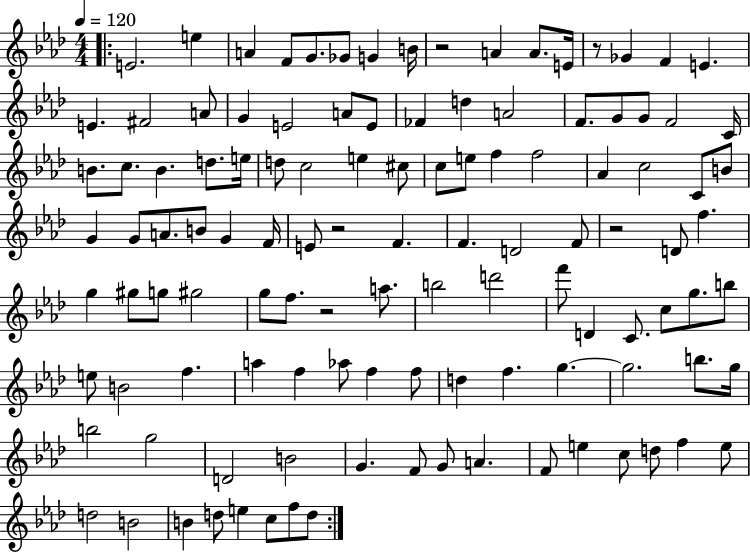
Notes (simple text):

E4/h. E5/q A4/q F4/e G4/e. Gb4/e G4/q B4/s R/h A4/q A4/e. E4/s R/e Gb4/q F4/q E4/q. E4/q. F#4/h A4/e G4/q E4/h A4/e E4/e Fb4/q D5/q A4/h F4/e. G4/e G4/e F4/h C4/s B4/e. C5/e. B4/q. D5/e. E5/s D5/e C5/h E5/q C#5/e C5/e E5/e F5/q F5/h Ab4/q C5/h C4/e B4/e G4/q G4/e A4/e. B4/e G4/q F4/s E4/e R/h F4/q. F4/q. D4/h F4/e R/h D4/e F5/q. G5/q G#5/e G5/e G#5/h G5/e F5/e. R/h A5/e. B5/h D6/h F6/e D4/q C4/e. C5/e G5/e. B5/e E5/e B4/h F5/q. A5/q F5/q Ab5/e F5/q F5/e D5/q F5/q. G5/q. G5/h. B5/e. G5/s B5/h G5/h D4/h B4/h G4/q. F4/e G4/e A4/q. F4/e E5/q C5/e D5/e F5/q E5/e D5/h B4/h B4/q D5/e E5/q C5/e F5/e D5/e